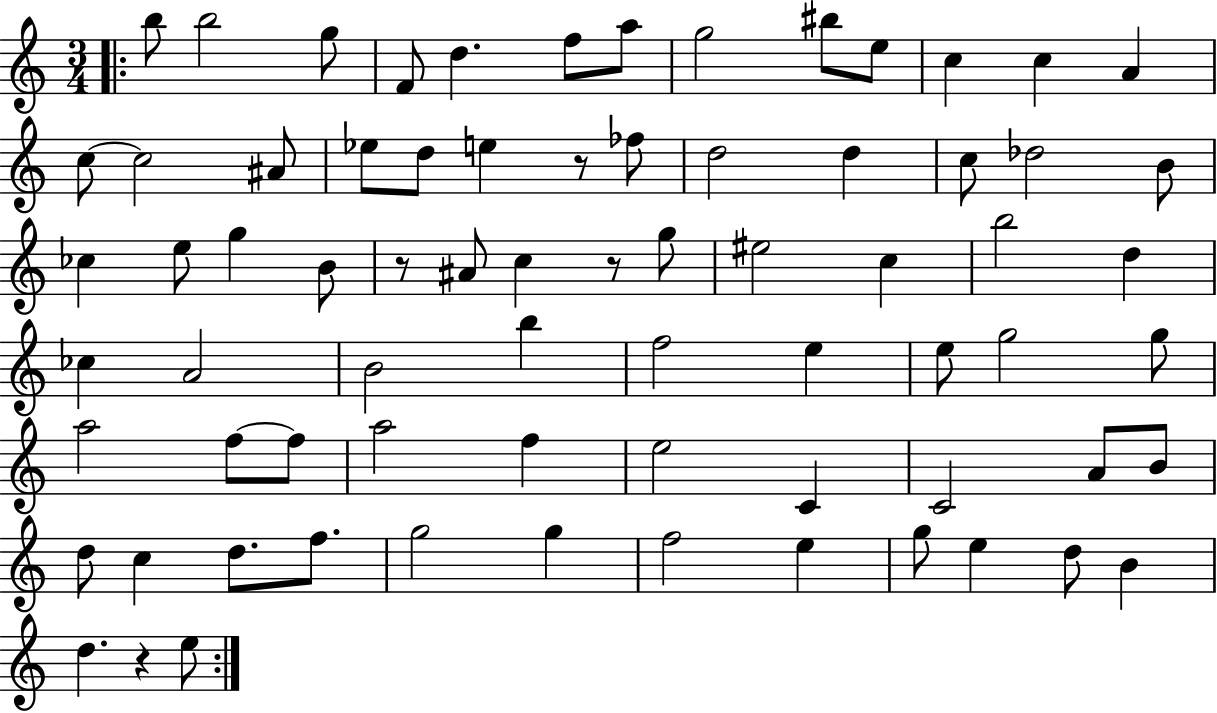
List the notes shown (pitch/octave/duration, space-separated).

B5/e B5/h G5/e F4/e D5/q. F5/e A5/e G5/h B#5/e E5/e C5/q C5/q A4/q C5/e C5/h A#4/e Eb5/e D5/e E5/q R/e Fb5/e D5/h D5/q C5/e Db5/h B4/e Cb5/q E5/e G5/q B4/e R/e A#4/e C5/q R/e G5/e E#5/h C5/q B5/h D5/q Cb5/q A4/h B4/h B5/q F5/h E5/q E5/e G5/h G5/e A5/h F5/e F5/e A5/h F5/q E5/h C4/q C4/h A4/e B4/e D5/e C5/q D5/e. F5/e. G5/h G5/q F5/h E5/q G5/e E5/q D5/e B4/q D5/q. R/q E5/e